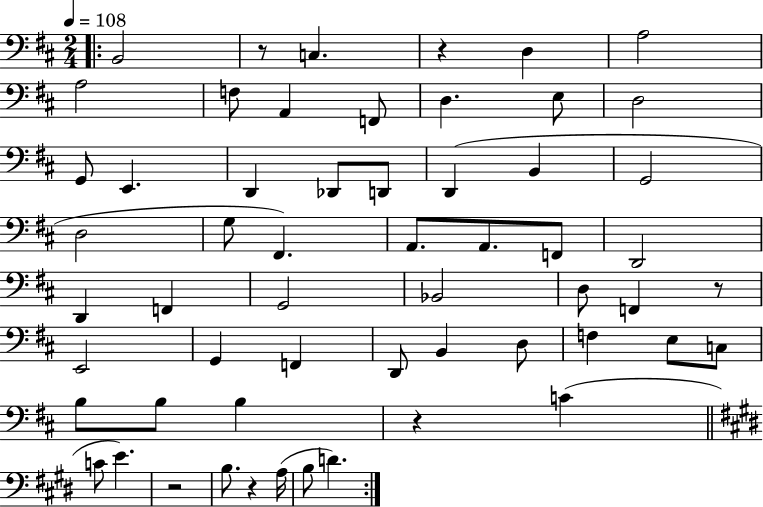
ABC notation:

X:1
T:
M:2/4
L:1/8
Q:1/4=108
K:D clef=bass
|: B,,4 | z =C,3 | z2 D,2 | A,4 |
A,4 | =F, A,,2 =F,, | D,3 E, | D,4 |
G,, E,,3 | D,,2 _D,, =D,, | (D,,2 B,,2 | G,,4 |
D,4 | G, F,,3) | A,,3/2 A,,3/2 =F,, | D,,4 |
D,,2 =F,,2 | G,,4 | _B,,4 | D, =F,,2 z |
E,,4 | G,,2 =F,,2 | D,, B,,2 D, | =F,2 E, =C, |
B, B, B,2 | z2 (=C2 ||
K:E clef=bass
=C E3) | z4 | B,3/2 z2 (A,/2 | B, =D3) :|